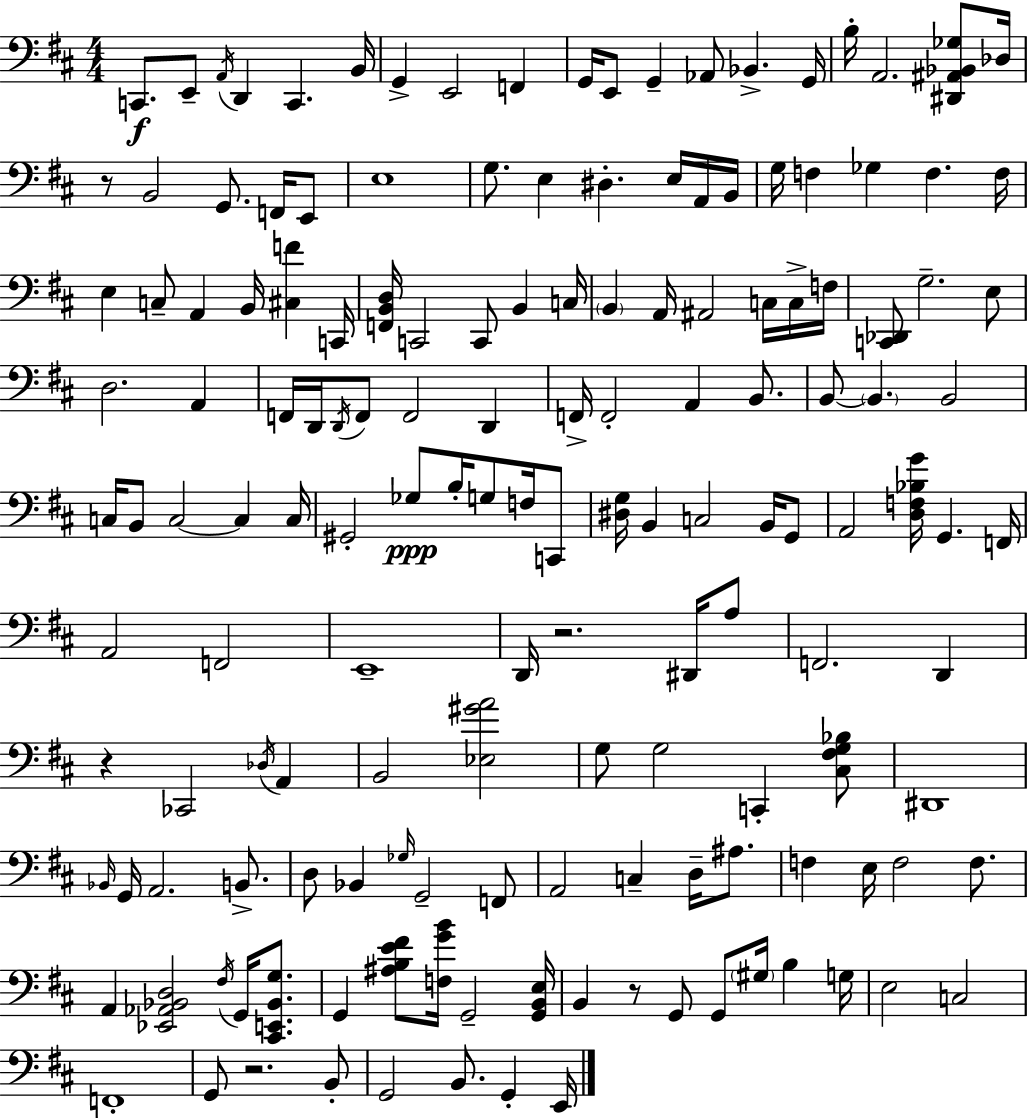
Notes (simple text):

C2/e. E2/e {A2/s} D2/q C2/q. B2/s G2/q E2/h F2/q G2/s E2/e G2/q Ab2/e Bb2/q. G2/s B3/s A2/h. [D#2,A#2,Bb2,Gb3]/e Db3/s R/e B2/h G2/e. F2/s E2/e E3/w G3/e. E3/q D#3/q. E3/s A2/s B2/s G3/s F3/q Gb3/q F3/q. F3/s E3/q C3/e A2/q B2/s [C#3,F4]/q C2/s [F2,B2,D3]/s C2/h C2/e B2/q C3/s B2/q A2/s A#2/h C3/s C3/s F3/s [C2,Db2]/e G3/h. E3/e D3/h. A2/q F2/s D2/s {D2/s} F2/e F2/h D2/q F2/s F2/h A2/q B2/e. B2/e B2/q. B2/h C3/s B2/e C3/h C3/q C3/s G#2/h Gb3/e B3/s G3/e F3/s C2/e [D#3,G3]/s B2/q C3/h B2/s G2/e A2/h [D3,F3,Bb3,G4]/s G2/q. F2/s A2/h F2/h E2/w D2/s R/h. D#2/s A3/e F2/h. D2/q R/q Cb2/h {Db3/s} A2/q B2/h [Eb3,G#4,A4]/h G3/e G3/h C2/q [C#3,F#3,G3,Bb3]/e D#2/w {Bb2/s} G2/s A2/h. B2/e. D3/e Bb2/q {Gb3/s} G2/h F2/e A2/h C3/q D3/s A#3/e. F3/q E3/s F3/h F3/e. A2/q [Eb2,Ab2,Bb2,D3]/h {F#3/s} G2/s [C#2,E2,Bb2,G3]/e. G2/q [A#3,B3,E4,F#4]/e [F3,G4,B4]/s G2/h [G2,B2,E3]/s B2/q R/e G2/e G2/e G#3/s B3/q G3/s E3/h C3/h F2/w G2/e R/h. B2/e G2/h B2/e. G2/q E2/s